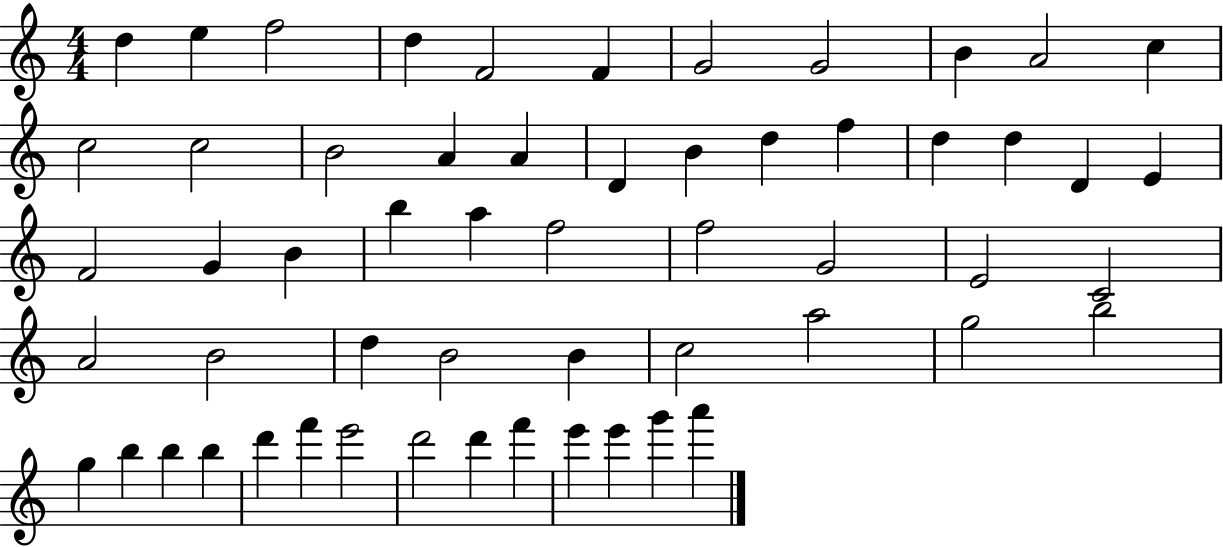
D5/q E5/q F5/h D5/q F4/h F4/q G4/h G4/h B4/q A4/h C5/q C5/h C5/h B4/h A4/q A4/q D4/q B4/q D5/q F5/q D5/q D5/q D4/q E4/q F4/h G4/q B4/q B5/q A5/q F5/h F5/h G4/h E4/h C4/h A4/h B4/h D5/q B4/h B4/q C5/h A5/h G5/h B5/h G5/q B5/q B5/q B5/q D6/q F6/q E6/h D6/h D6/q F6/q E6/q E6/q G6/q A6/q